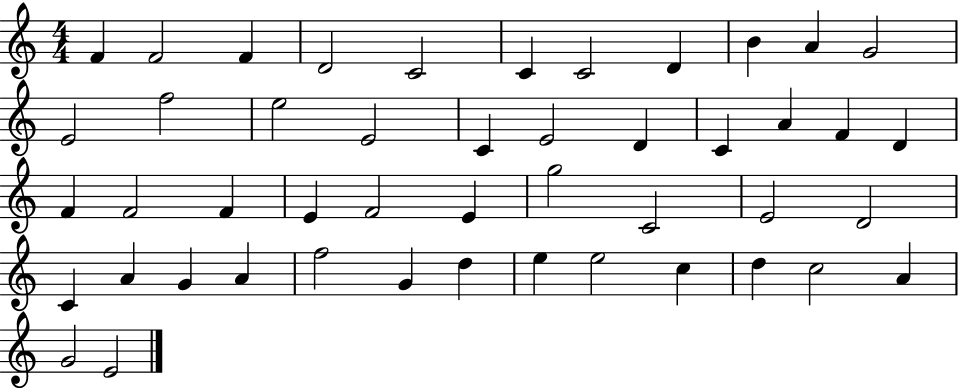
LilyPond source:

{
  \clef treble
  \numericTimeSignature
  \time 4/4
  \key c \major
  f'4 f'2 f'4 | d'2 c'2 | c'4 c'2 d'4 | b'4 a'4 g'2 | \break e'2 f''2 | e''2 e'2 | c'4 e'2 d'4 | c'4 a'4 f'4 d'4 | \break f'4 f'2 f'4 | e'4 f'2 e'4 | g''2 c'2 | e'2 d'2 | \break c'4 a'4 g'4 a'4 | f''2 g'4 d''4 | e''4 e''2 c''4 | d''4 c''2 a'4 | \break g'2 e'2 | \bar "|."
}